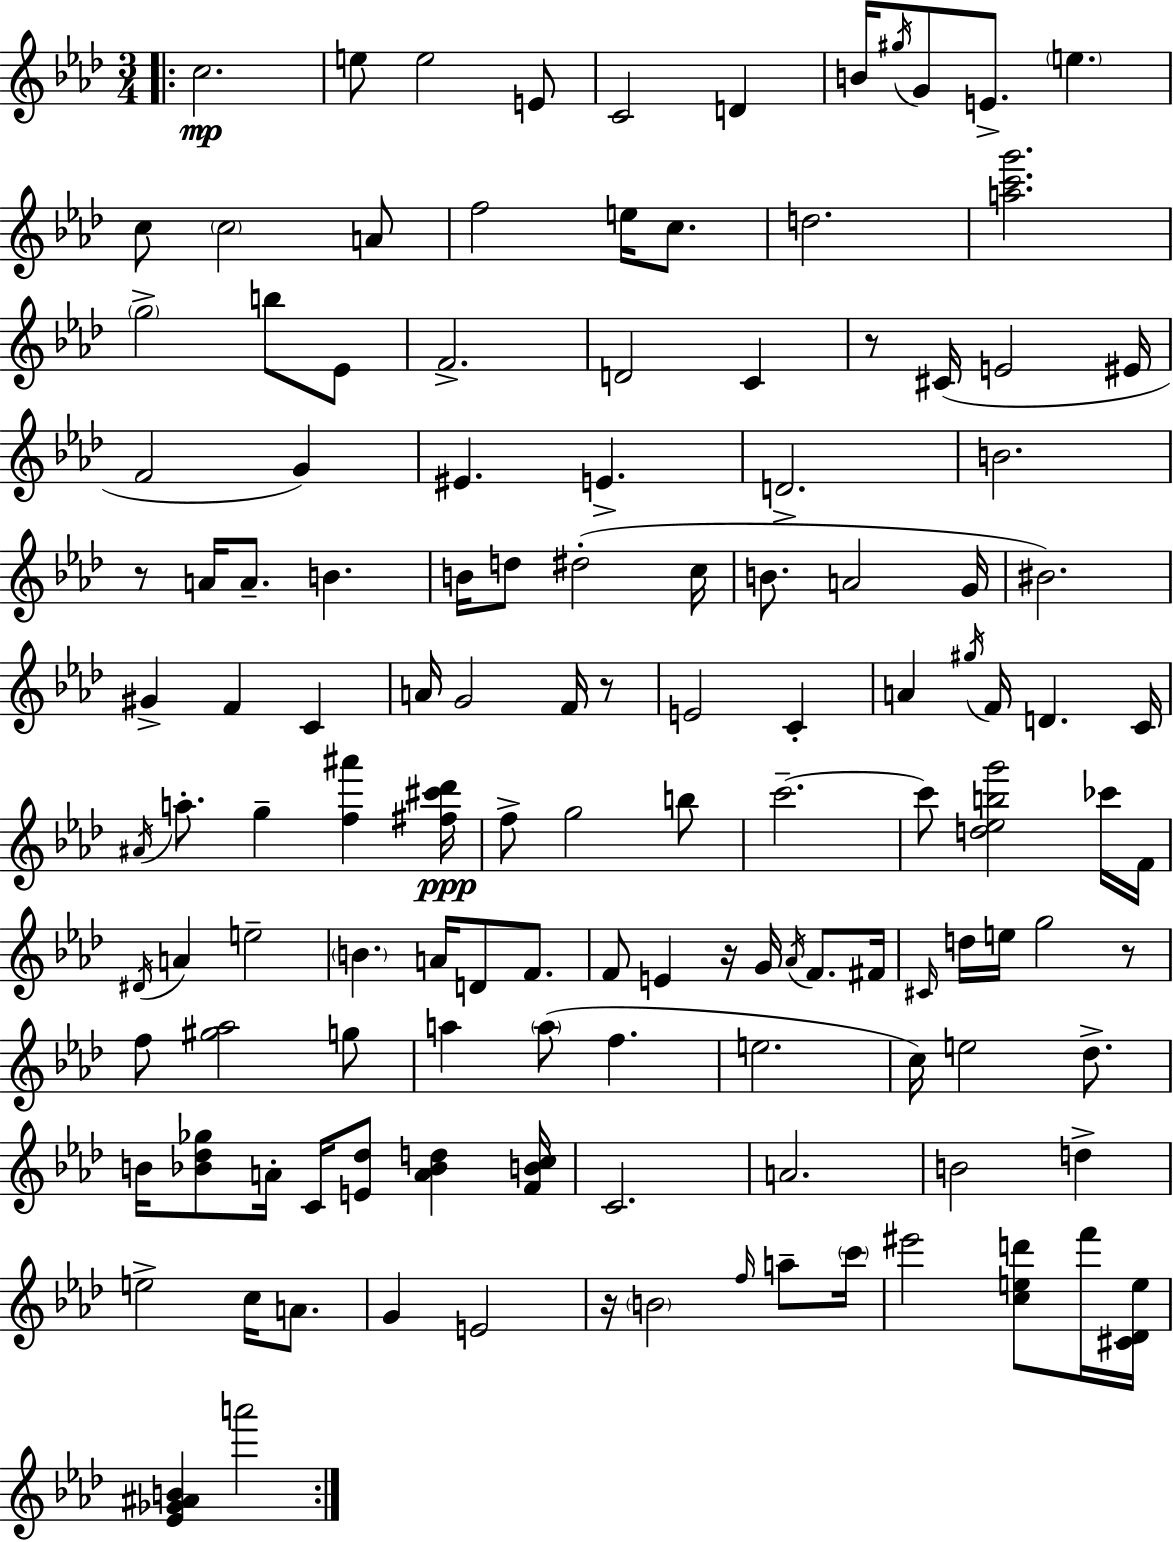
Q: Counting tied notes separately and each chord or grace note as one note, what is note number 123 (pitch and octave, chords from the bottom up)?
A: [Eb4,Gb4,A#4,B4]